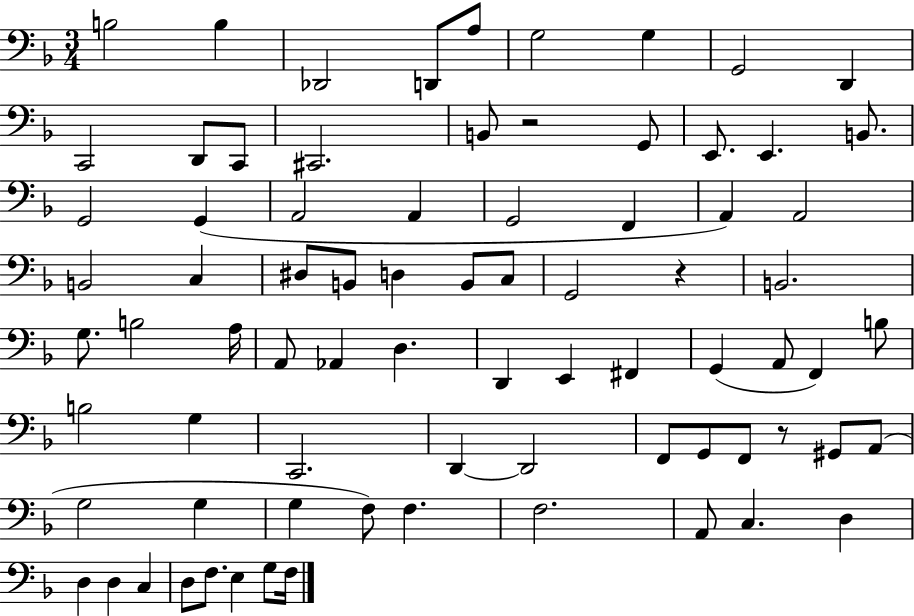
{
  \clef bass
  \numericTimeSignature
  \time 3/4
  \key f \major
  b2 b4 | des,2 d,8 a8 | g2 g4 | g,2 d,4 | \break c,2 d,8 c,8 | cis,2. | b,8 r2 g,8 | e,8. e,4. b,8. | \break g,2 g,4( | a,2 a,4 | g,2 f,4 | a,4) a,2 | \break b,2 c4 | dis8 b,8 d4 b,8 c8 | g,2 r4 | b,2. | \break g8. b2 a16 | a,8 aes,4 d4. | d,4 e,4 fis,4 | g,4( a,8 f,4) b8 | \break b2 g4 | c,2. | d,4~ d,2 | f,8 g,8 f,8 r8 gis,8 a,8( | \break g2 g4 | g4 f8) f4. | f2. | a,8 c4. d4 | \break d4 d4 c4 | d8 f8. e4 g8 f16 | \bar "|."
}